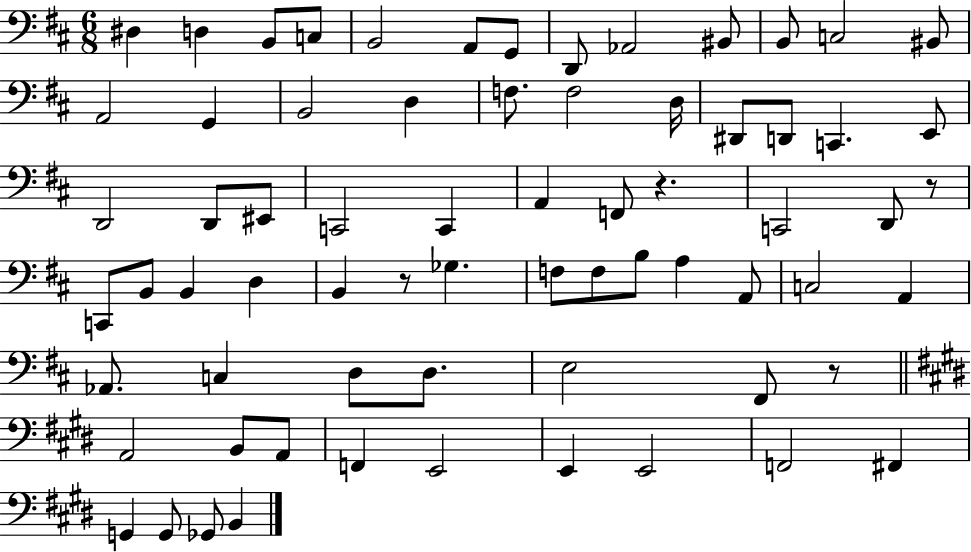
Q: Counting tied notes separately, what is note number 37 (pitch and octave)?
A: D3